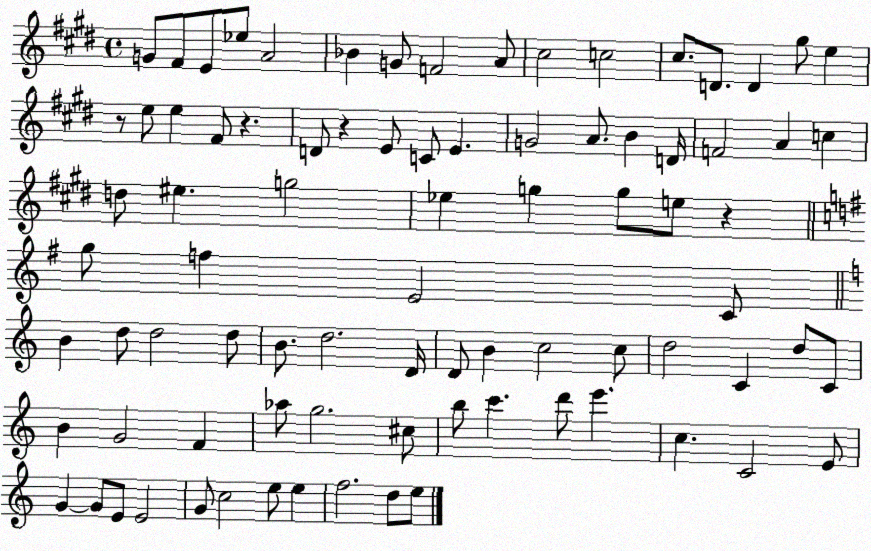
X:1
T:
M:C
L:1/8
K:E
=G F E _e A4 | _B2 =G =F4 A | c4 =c4 | c3/2 =D3/2 =D2 g e2 |
z e e2 F z3 | =D z2 E =C E3 | =G4 A3/2 B2 =D/2 | =F4 A2 =c2 |
=d ^e3 =g4 | _e2 =g2 =g =e z2 ||
K:Em
g =f2 E4 C ||
K:C
B2 d d4 d | B3/2 d6 D/2 | D B2 c4 c | d4 C2 d C |
B2 G4 F2 | _a g6 ^c | b c'3 d' e'3 | c3 C4 E |
G2- G E E4 | G c4 e e2 | f6 d e |]